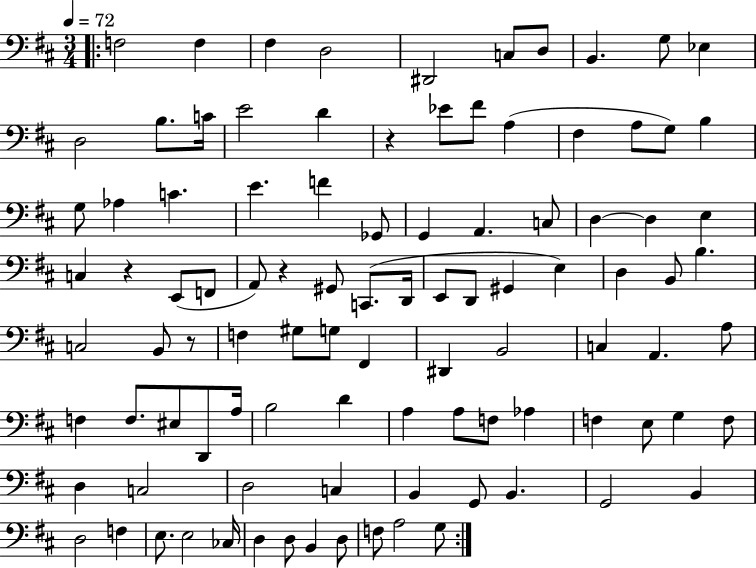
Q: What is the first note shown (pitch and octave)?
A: F3